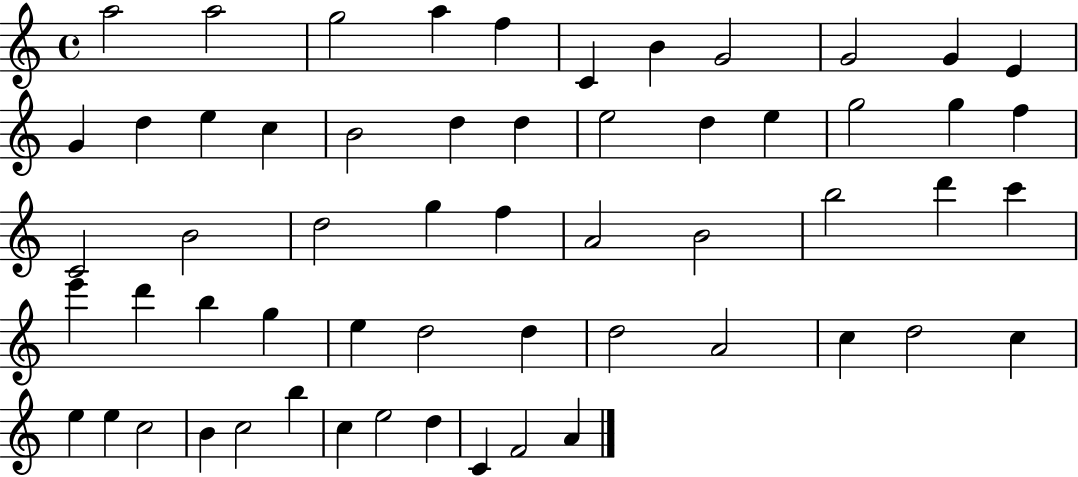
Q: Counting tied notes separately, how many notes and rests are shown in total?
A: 58